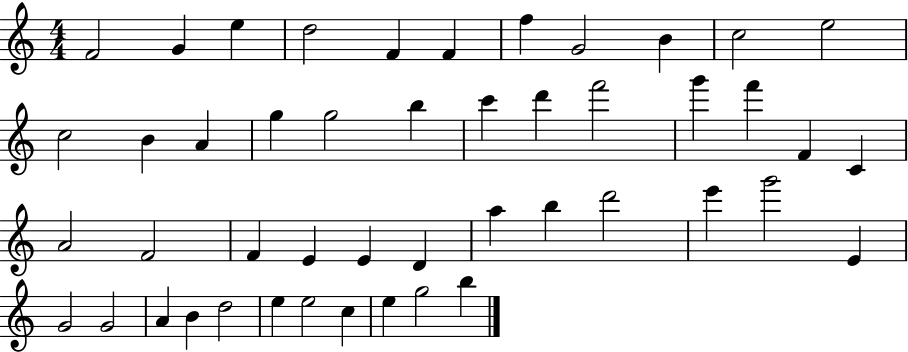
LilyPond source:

{
  \clef treble
  \numericTimeSignature
  \time 4/4
  \key c \major
  f'2 g'4 e''4 | d''2 f'4 f'4 | f''4 g'2 b'4 | c''2 e''2 | \break c''2 b'4 a'4 | g''4 g''2 b''4 | c'''4 d'''4 f'''2 | g'''4 f'''4 f'4 c'4 | \break a'2 f'2 | f'4 e'4 e'4 d'4 | a''4 b''4 d'''2 | e'''4 g'''2 e'4 | \break g'2 g'2 | a'4 b'4 d''2 | e''4 e''2 c''4 | e''4 g''2 b''4 | \break \bar "|."
}